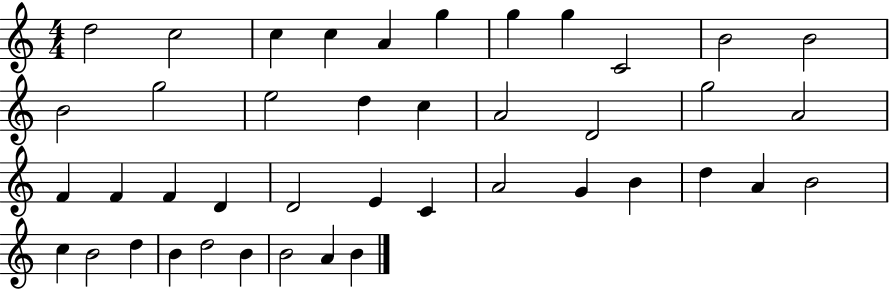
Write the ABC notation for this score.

X:1
T:
M:4/4
L:1/8
K:C
d4 c4 | c2 c2 A2 g2 | g2 g2 C4 | B4 B4 |
B4 g4 | e4 d2 c2 | A4 D4 | g4 A4 |
F2 F2 F2 D2 | D4 E2 C2 | A4 G2 B2 | d2 A2 B4 |
c2 B4 d2 | B2 d4 B2 | B4 A2 B2 |]